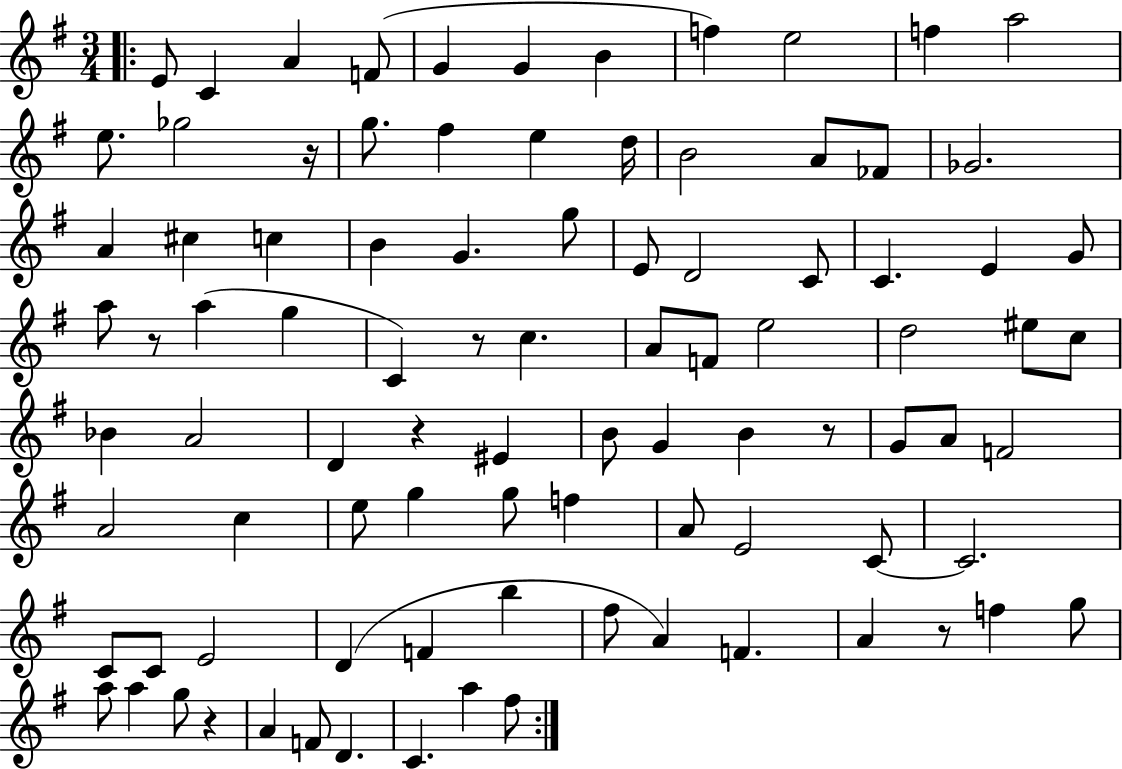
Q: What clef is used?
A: treble